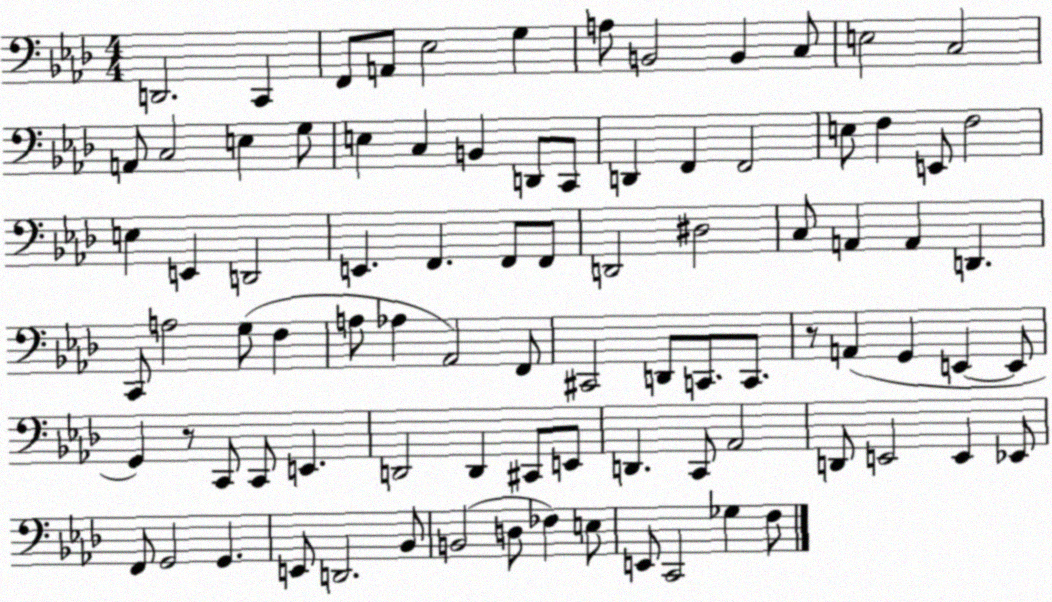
X:1
T:
M:4/4
L:1/8
K:Ab clef=bass
=D,,6 C,,2 | F,, =A,, E,4 G,2 | =A, =B,,4 =B,,2 C, | =E,4 C,4 |
=A,, C,4 =E,2 G, | =E,2 C,2 =B,,2 =D,, C,, | =D,,2 F,,2 F,,4 | =E, F,2 =E,, F,4 |
=E,2 =E,,2 =D,,4 | =E,,3 F,,3 F,, F,, | =D,,4 ^D,4 | C, =A,,2 =A,,2 =D,,3 |
C,, =A,4 (G, F,2 | =A, _A,2 _A,,4) F,, | ^C,,4 =D,, =C,,3/2 =C,,3/2 | z (=A,,2 G,,2 =E,,2- =E,, |
G,,2) z C,, C,, =E,,3 | =D,,4 =D,,2 ^C,, =E,, | =D,,3 C,, A,,4 | =D,, =E,,4 =E,,2 _E,, |
F,, G,,4 G,,3 | =E,, =D,,6 B,, | (=B,,4 =D, _F,2) =E, | =E,, C,,4 _G,2 F, |]